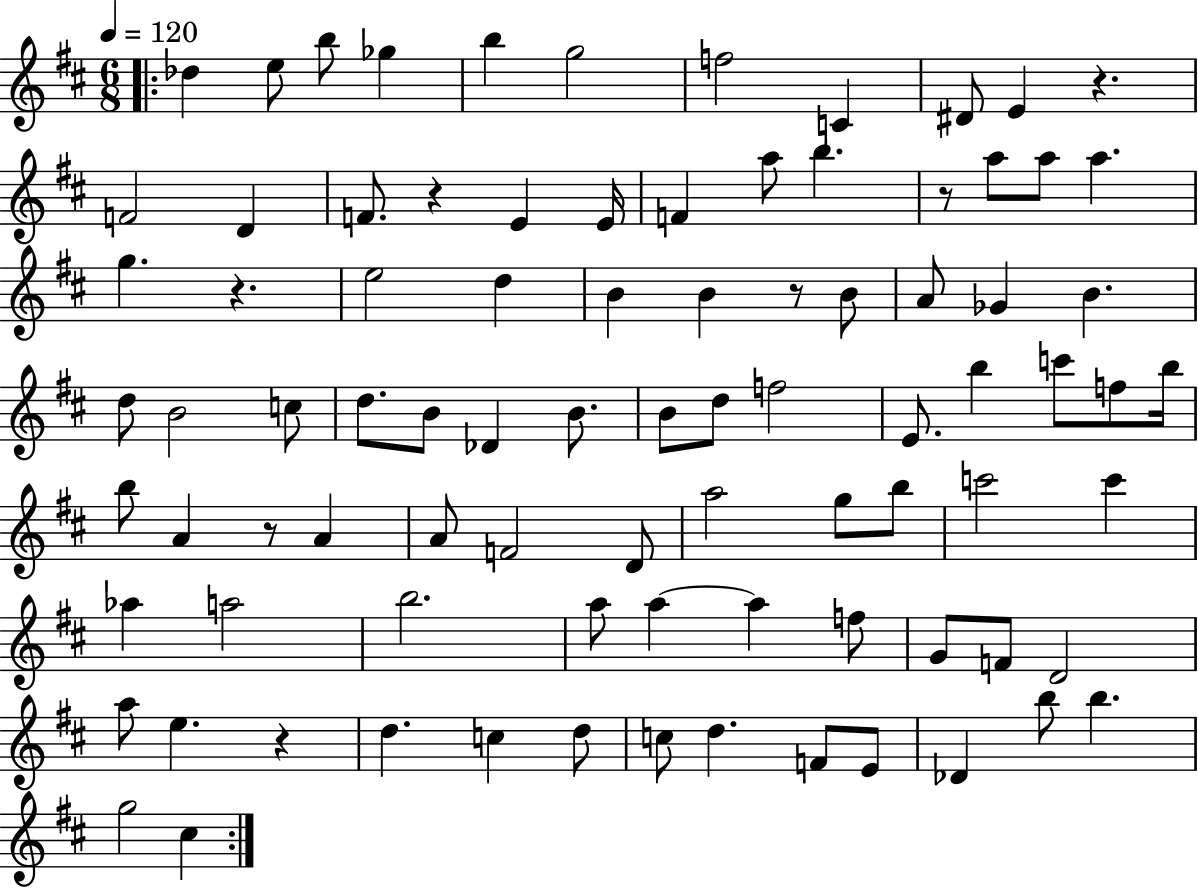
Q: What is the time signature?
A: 6/8